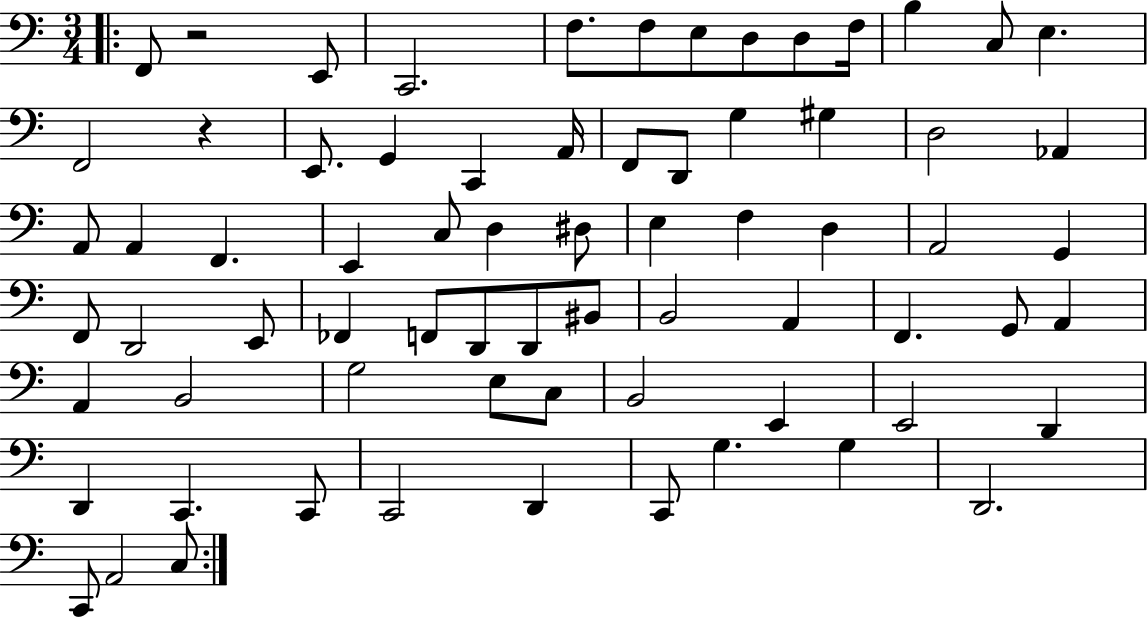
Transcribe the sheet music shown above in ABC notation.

X:1
T:
M:3/4
L:1/8
K:C clef=bass
|: F,, z4 E,, | C,,6 | F,3/2 F, E, D, D, F,/2 | B,2 C, E,3 |
F,,4 z2 | E,,3/2 G,,2 C,,2 A,,/2 | F,, D,, G,2 ^G,2 | D,4 _A,,2 |
A,, A,,2 F,,3 | E,,2 C, D,2 ^D, | E,2 F,2 D,2 | A,,4 G,,2 |
F,, D,,4 E,, | _F,,2 =F,, D,, D,, ^B,, | B,,4 A,,2 | F,,3 G,, A,,2 |
A,,2 B,,4 | G,4 E, C, | B,,4 E,,2 | E,,4 D,,2 |
D,,2 C,,3 C,, | C,,4 D,,2 | C,, G,3 G,2 | D,,6 |
C,, A,,4 C, :|